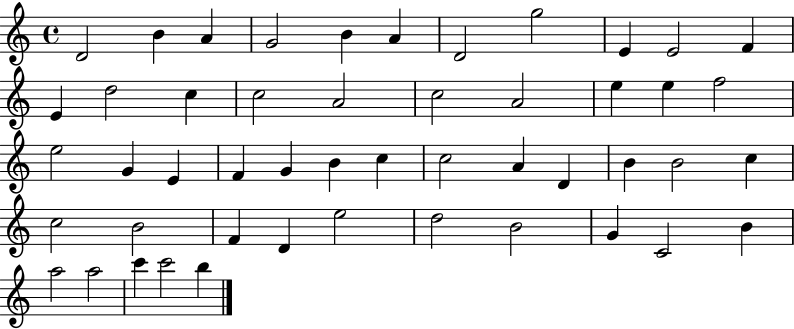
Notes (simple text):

D4/h B4/q A4/q G4/h B4/q A4/q D4/h G5/h E4/q E4/h F4/q E4/q D5/h C5/q C5/h A4/h C5/h A4/h E5/q E5/q F5/h E5/h G4/q E4/q F4/q G4/q B4/q C5/q C5/h A4/q D4/q B4/q B4/h C5/q C5/h B4/h F4/q D4/q E5/h D5/h B4/h G4/q C4/h B4/q A5/h A5/h C6/q C6/h B5/q